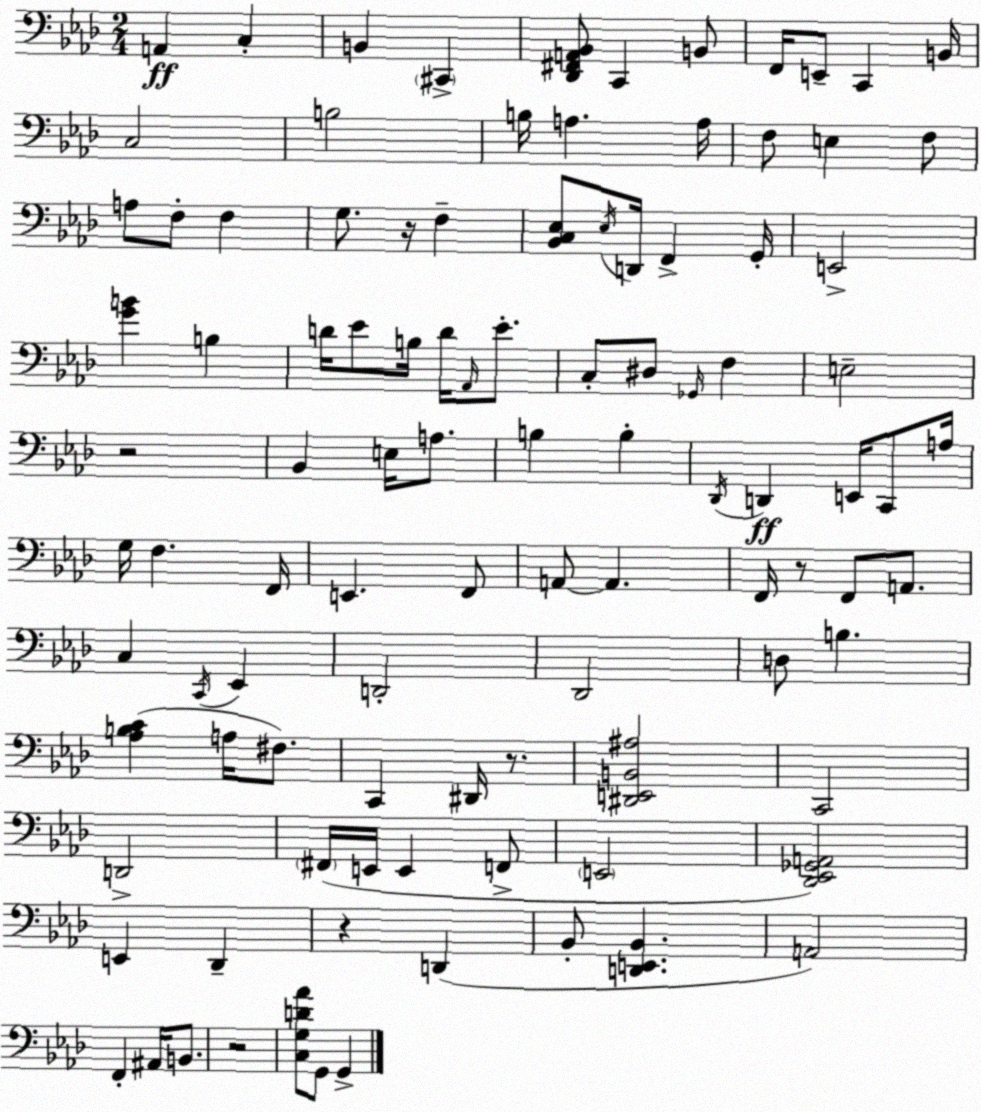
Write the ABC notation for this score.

X:1
T:
M:2/4
L:1/8
K:Fm clef=bass
!ff!=A,,2 .C,2 | =B,,2 !accent!^C,,2 | [D,,^F,,=A,,B,,] C,,2 =B,, | F,,/2 !tenuto!=E,, C,,2 =B,,/2 |
C,4 | =B,4 | =B,/2 =A,3 =A,/2 | F, =E,2 F, |
=A, .F, F,2 | G,3/2 z/2 !tenuto!F,2 | [B,,C,E,] {/E,/2} =D,,/2 !accent!F,,2 .G,,/2 | !accent!=E,,4 |
[G=B]2 =B,2 | =D/2 E =B,/2 =D/2 {A,,/2} .E3/2 | .C, ^D, {_G,,/2} F,2 | !tenuto!=E,4 |
z4 | B,,2 =E,/2 =A,3/2 | =B,2 .=B,2 | {/D,,/2} !ff!=D,,2 =E,,/2 C,, =A,/2 |
G,/2 F,3 F,,/2 | =E,,3 F,, | =A,,- =A,,3 | F,,/2 z F,, =A,,3/2 |
C,2 {/C,,/2} E,,2 | .=D,,4 | D,,4 | =D, =B,3 |
([A,=B,C]2 =A,/2 ^F,3/2) | C,,2 ^D,,/2 z3/2 | [^D,,=E,,=B,,^A,]4 | C,,4 |
!accent!=D,,4 | (^F,,/2 =E,,/2 =E,,2 !accent!=F,, | =E,,4 | [D,,E,,_G,,=A,,]4) |
=E,,2 !tenuto!D,,2 | z2 (=D,,2 | .B,, [=D,,=E,,B,,]3 | =A,,4) |
.F,,2 ^A,,/2 =B,,3/2 | z4 | [C,G,=DA] G,, !accent!G,,2 |]